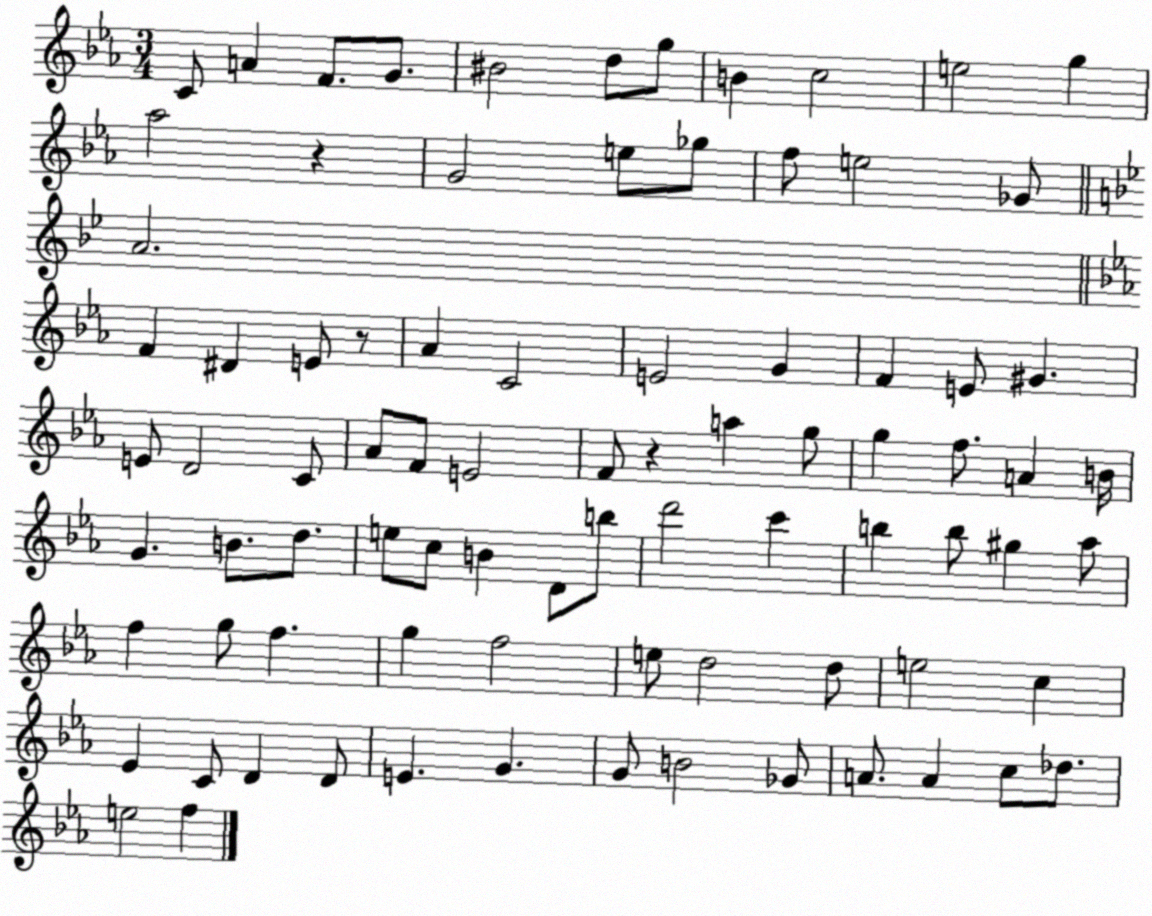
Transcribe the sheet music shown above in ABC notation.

X:1
T:
M:3/4
L:1/8
K:Eb
C =A2 F3/2 G3/2 | ^B4 d g | =B2 c4 | =e4 g2 |
a4 z2 | G4 =e _g | f =e4 _G ||
K:Bb
A6 ||
K:Cm
F2 ^D2 =E z | A2 C4 | =E4 G2 | F2 =E ^G3 |
=E D4 C | A F =E4 | F z2 =a2 g | g2 f3/2 =A2 =B/2 |
G3 =B3/2 d3/2 | =e c =B2 D =b | d'4 c'2 | =b2 =b ^g2 a |
f2 g f3 | g2 f4 | =e d4 d | =e4 c2 |
E2 C D2 D | =E3 G3 | G =B4 _G | =A3/2 =A2 c _d3/2 |
=e4 f2 |]